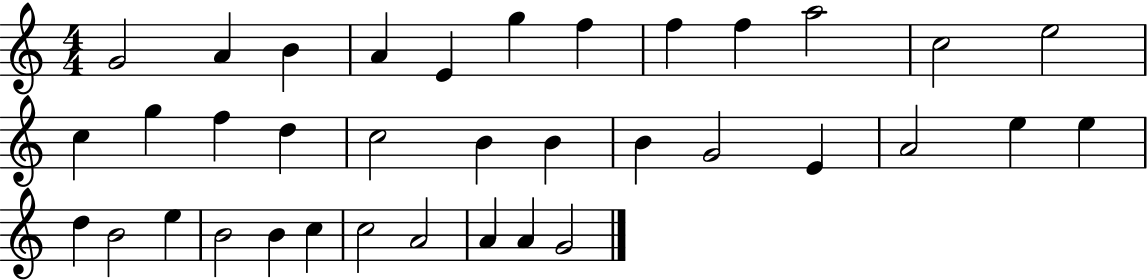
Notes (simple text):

G4/h A4/q B4/q A4/q E4/q G5/q F5/q F5/q F5/q A5/h C5/h E5/h C5/q G5/q F5/q D5/q C5/h B4/q B4/q B4/q G4/h E4/q A4/h E5/q E5/q D5/q B4/h E5/q B4/h B4/q C5/q C5/h A4/h A4/q A4/q G4/h